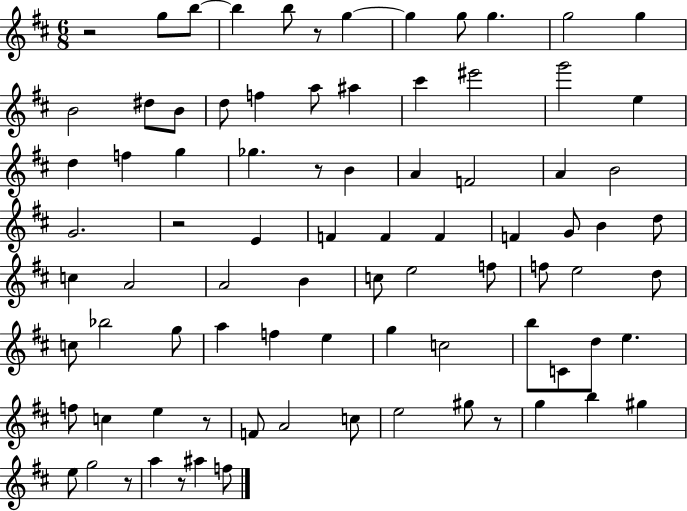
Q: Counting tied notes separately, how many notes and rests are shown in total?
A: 85